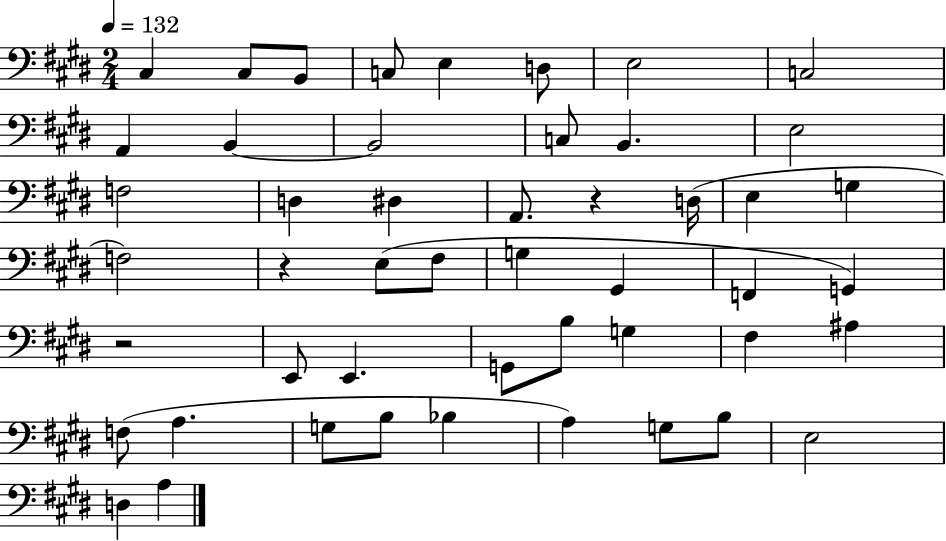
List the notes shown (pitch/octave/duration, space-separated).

C#3/q C#3/e B2/e C3/e E3/q D3/e E3/h C3/h A2/q B2/q B2/h C3/e B2/q. E3/h F3/h D3/q D#3/q A2/e. R/q D3/s E3/q G3/q F3/h R/q E3/e F#3/e G3/q G#2/q F2/q G2/q R/h E2/e E2/q. G2/e B3/e G3/q F#3/q A#3/q F3/e A3/q. G3/e B3/e Bb3/q A3/q G3/e B3/e E3/h D3/q A3/q